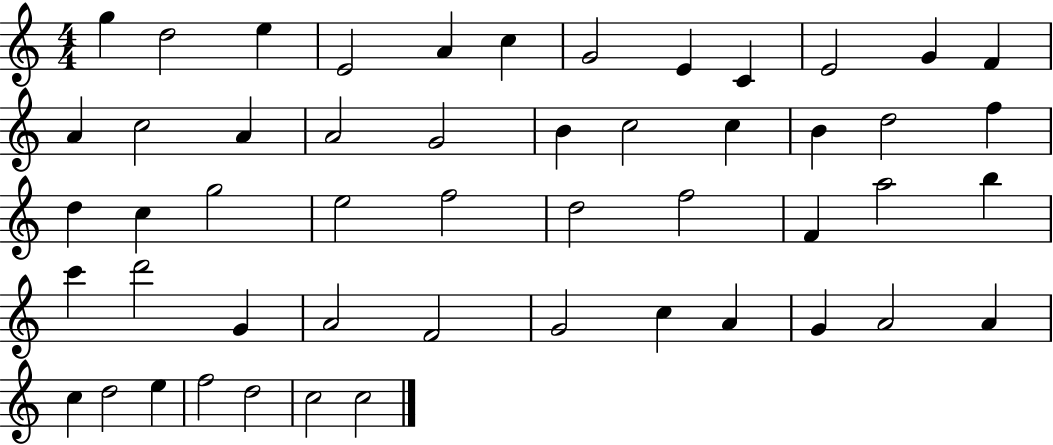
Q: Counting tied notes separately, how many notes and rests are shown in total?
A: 51